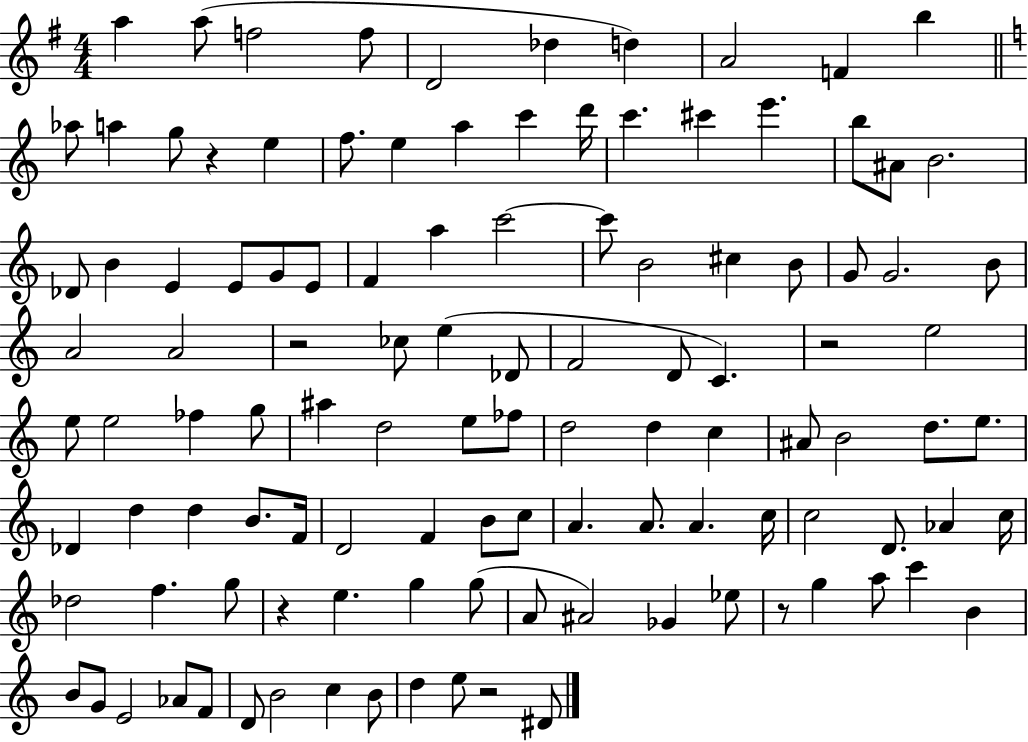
A5/q A5/e F5/h F5/e D4/h Db5/q D5/q A4/h F4/q B5/q Ab5/e A5/q G5/e R/q E5/q F5/e. E5/q A5/q C6/q D6/s C6/q. C#6/q E6/q. B5/e A#4/e B4/h. Db4/e B4/q E4/q E4/e G4/e E4/e F4/q A5/q C6/h C6/e B4/h C#5/q B4/e G4/e G4/h. B4/e A4/h A4/h R/h Cb5/e E5/q Db4/e F4/h D4/e C4/q. R/h E5/h E5/e E5/h Fb5/q G5/e A#5/q D5/h E5/e Fb5/e D5/h D5/q C5/q A#4/e B4/h D5/e. E5/e. Db4/q D5/q D5/q B4/e. F4/s D4/h F4/q B4/e C5/e A4/q. A4/e. A4/q. C5/s C5/h D4/e. Ab4/q C5/s Db5/h F5/q. G5/e R/q E5/q. G5/q G5/e A4/e A#4/h Gb4/q Eb5/e R/e G5/q A5/e C6/q B4/q B4/e G4/e E4/h Ab4/e F4/e D4/e B4/h C5/q B4/e D5/q E5/e R/h D#4/e